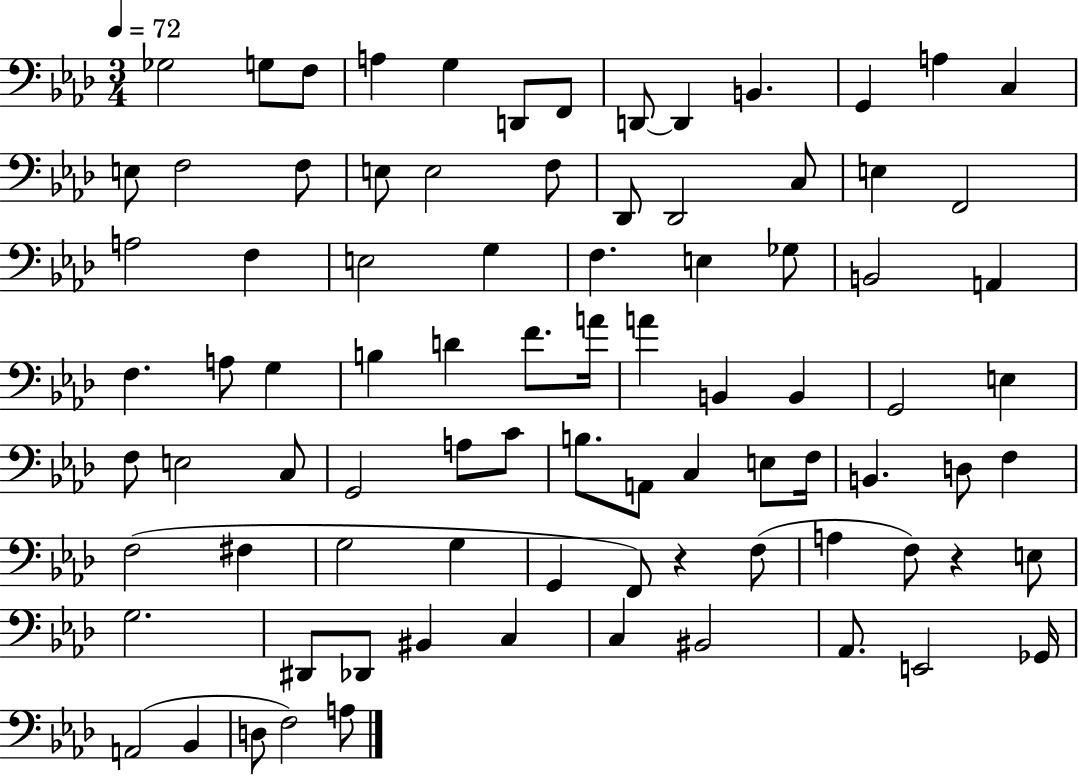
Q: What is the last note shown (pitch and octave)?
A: A3